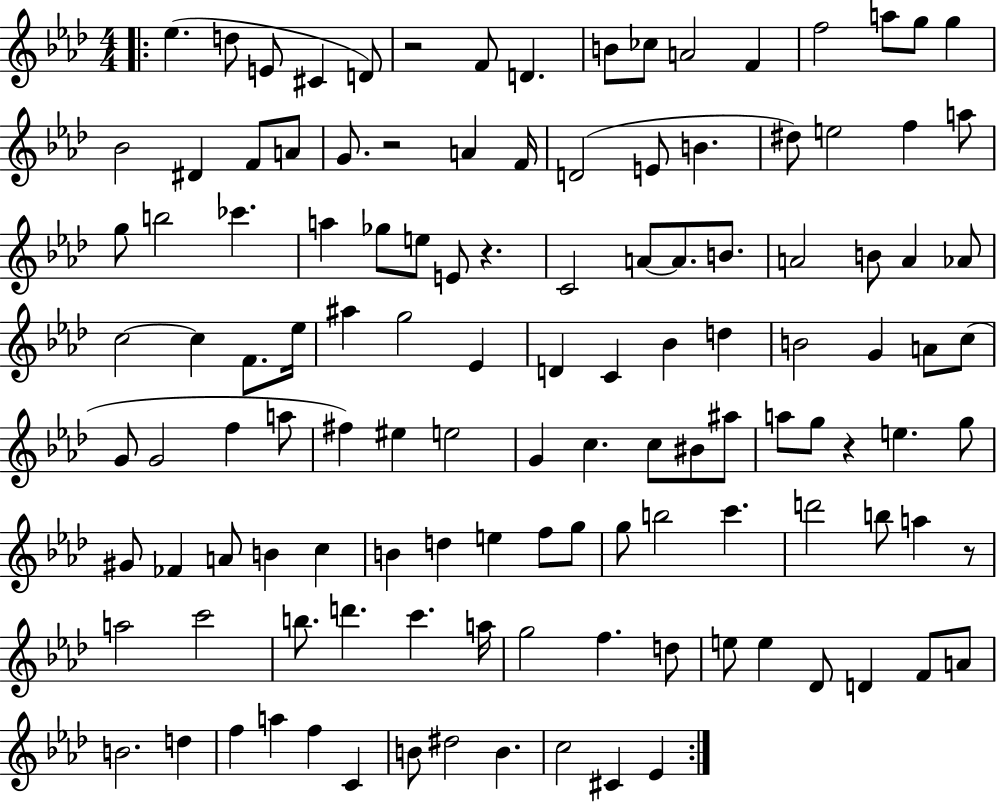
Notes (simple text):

Eb5/q. D5/e E4/e C#4/q D4/e R/h F4/e D4/q. B4/e Cb5/e A4/h F4/q F5/h A5/e G5/e G5/q Bb4/h D#4/q F4/e A4/e G4/e. R/h A4/q F4/s D4/h E4/e B4/q. D#5/e E5/h F5/q A5/e G5/e B5/h Cb6/q. A5/q Gb5/e E5/e E4/e R/q. C4/h A4/e A4/e. B4/e. A4/h B4/e A4/q Ab4/e C5/h C5/q F4/e. Eb5/s A#5/q G5/h Eb4/q D4/q C4/q Bb4/q D5/q B4/h G4/q A4/e C5/e G4/e G4/h F5/q A5/e F#5/q E#5/q E5/h G4/q C5/q. C5/e B#4/e A#5/e A5/e G5/e R/q E5/q. G5/e G#4/e Fb4/q A4/e B4/q C5/q B4/q D5/q E5/q F5/e G5/e G5/e B5/h C6/q. D6/h B5/e A5/q R/e A5/h C6/h B5/e. D6/q. C6/q. A5/s G5/h F5/q. D5/e E5/e E5/q Db4/e D4/q F4/e A4/e B4/h. D5/q F5/q A5/q F5/q C4/q B4/e D#5/h B4/q. C5/h C#4/q Eb4/q